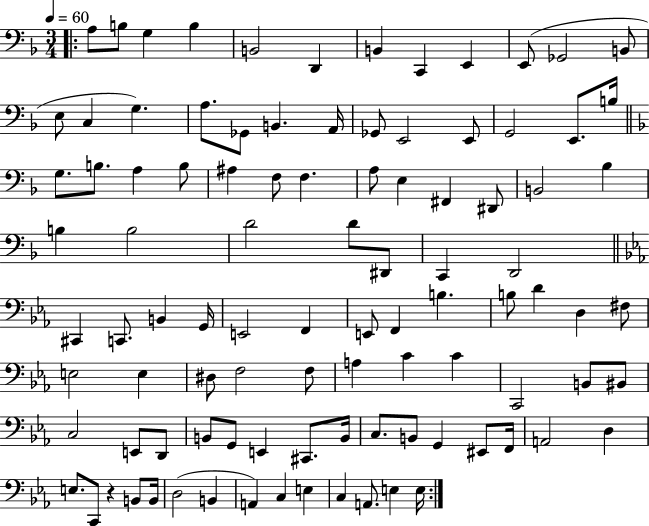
X:1
T:
M:3/4
L:1/8
Q:1/4=60
K:F clef=bass
|: A, =B, G,2 =B,2 | =B,,4 D,,2 | =B,,2 C,,2 E,,2 | (E,, _G,,4 =B,, |
E, C,2 G,3) | A,3/2 _G,, =B,,3 A,,/2 | _G,, E,,4 E,, | G,,4 E,,3/2 =B,/2 ||
K:F clef=bass
G,3/2 =B,3/2 A,2 =B, | ^A,2 F, F,3 | A, E,2 ^F,,2 ^D,, | =B,,4 _B,2 |
=B,2 =B,4 | D4 D ^D,, | C,,2 D,,4 ||
K:Eb clef=bass
^C,,2 =C,,3/2 =B,,2 G,,/2 | =E,,4 F,,2 | =E,, F,,2 =B,3 | =B, D2 D,2 ^F, |
=E,4 =E,2 | ^D, F,4 F, | =A,2 C2 C2 | C,,4 =B,, ^B,, |
C,4 =E,, D,, | =B,, G,, =E,,2 ^C,,3/2 =B,,/2 | C,3/2 =B,, G,,2 ^E,, F,,/2 | =A,,4 D,2 |
=E,3/2 C,, z2 =B,, =B,,/2 | (D,4 =B,,2 | =A,,2) C,2 =E,2 | C,2 =A,,3/2 =E,2 =E,/2 :|